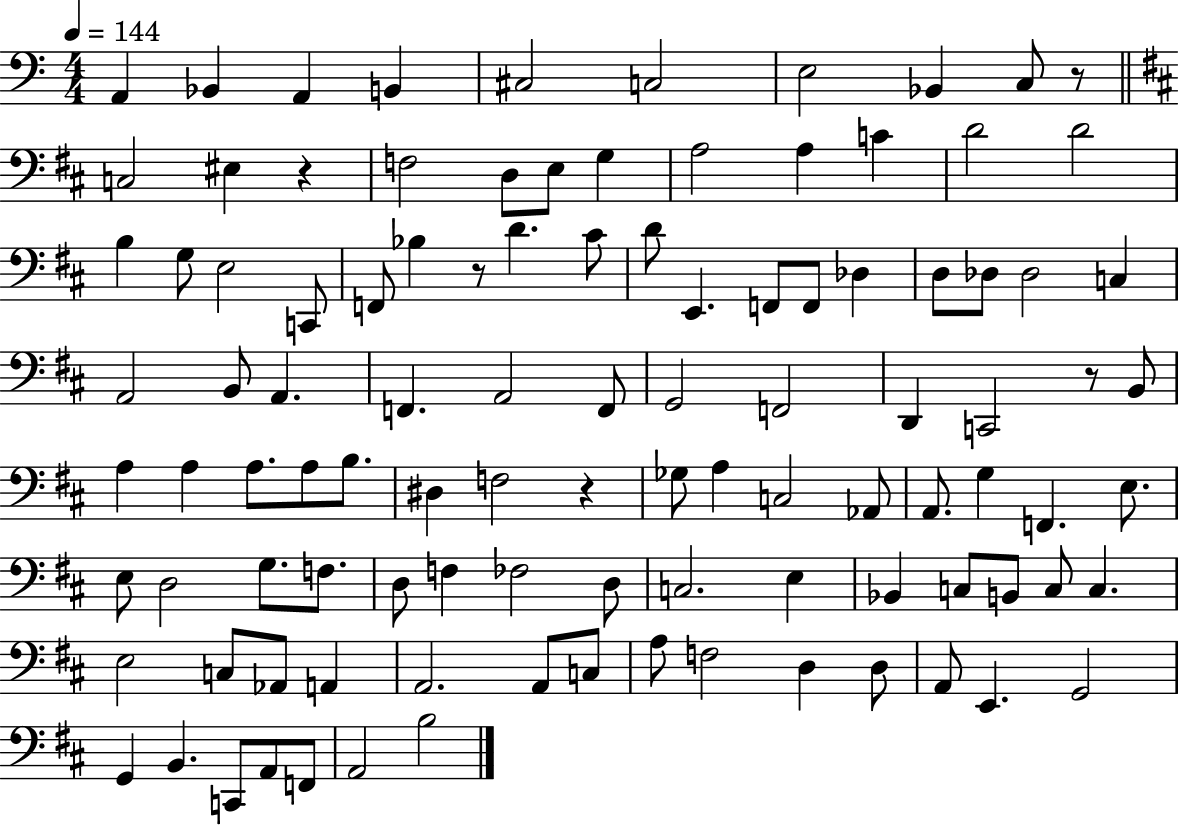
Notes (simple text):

A2/q Bb2/q A2/q B2/q C#3/h C3/h E3/h Bb2/q C3/e R/e C3/h E#3/q R/q F3/h D3/e E3/e G3/q A3/h A3/q C4/q D4/h D4/h B3/q G3/e E3/h C2/e F2/e Bb3/q R/e D4/q. C#4/e D4/e E2/q. F2/e F2/e Db3/q D3/e Db3/e Db3/h C3/q A2/h B2/e A2/q. F2/q. A2/h F2/e G2/h F2/h D2/q C2/h R/e B2/e A3/q A3/q A3/e. A3/e B3/e. D#3/q F3/h R/q Gb3/e A3/q C3/h Ab2/e A2/e. G3/q F2/q. E3/e. E3/e D3/h G3/e. F3/e. D3/e F3/q Fb3/h D3/e C3/h. E3/q Bb2/q C3/e B2/e C3/e C3/q. E3/h C3/e Ab2/e A2/q A2/h. A2/e C3/e A3/e F3/h D3/q D3/e A2/e E2/q. G2/h G2/q B2/q. C2/e A2/e F2/e A2/h B3/h